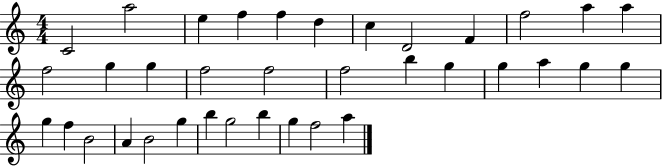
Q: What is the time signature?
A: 4/4